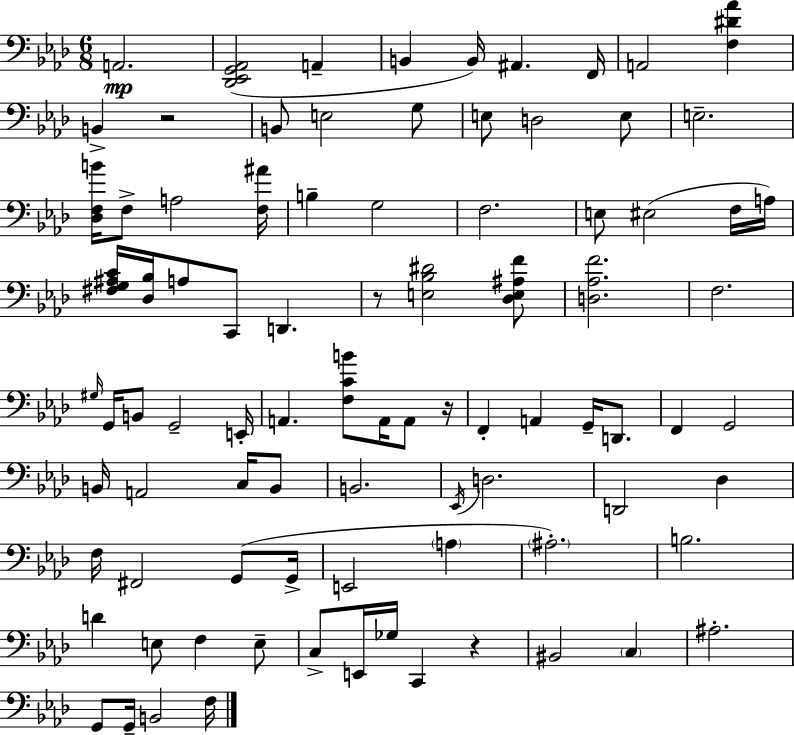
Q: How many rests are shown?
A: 4